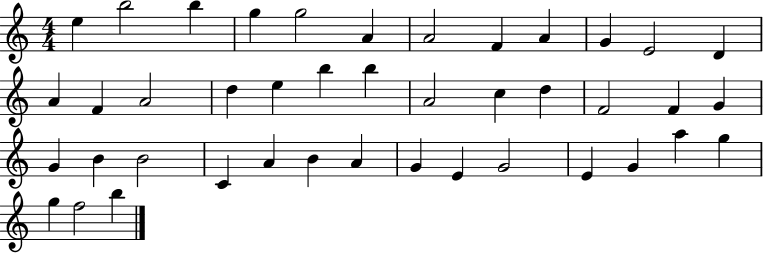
{
  \clef treble
  \numericTimeSignature
  \time 4/4
  \key c \major
  e''4 b''2 b''4 | g''4 g''2 a'4 | a'2 f'4 a'4 | g'4 e'2 d'4 | \break a'4 f'4 a'2 | d''4 e''4 b''4 b''4 | a'2 c''4 d''4 | f'2 f'4 g'4 | \break g'4 b'4 b'2 | c'4 a'4 b'4 a'4 | g'4 e'4 g'2 | e'4 g'4 a''4 g''4 | \break g''4 f''2 b''4 | \bar "|."
}